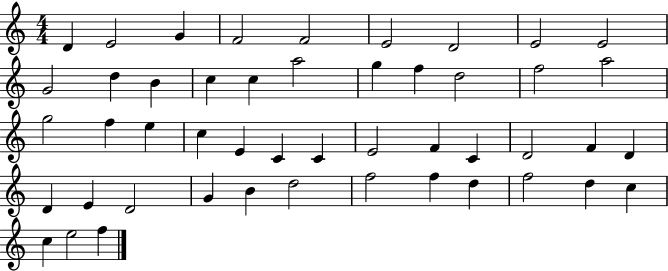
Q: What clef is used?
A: treble